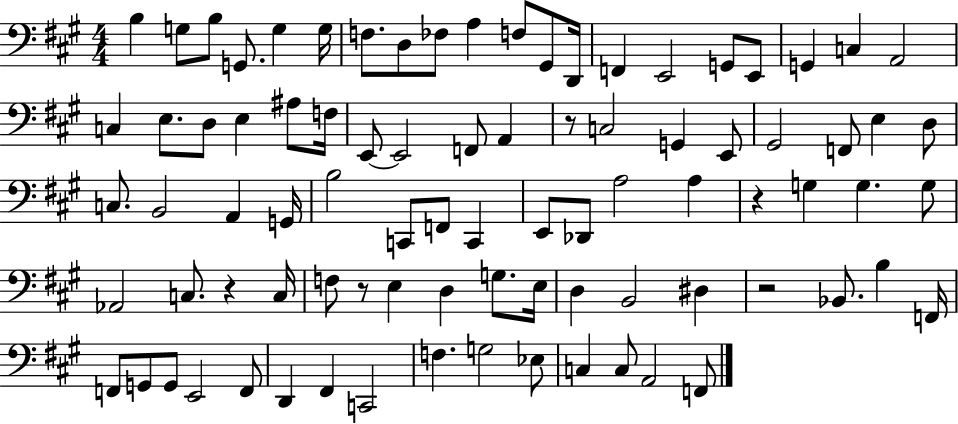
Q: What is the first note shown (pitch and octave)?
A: B3